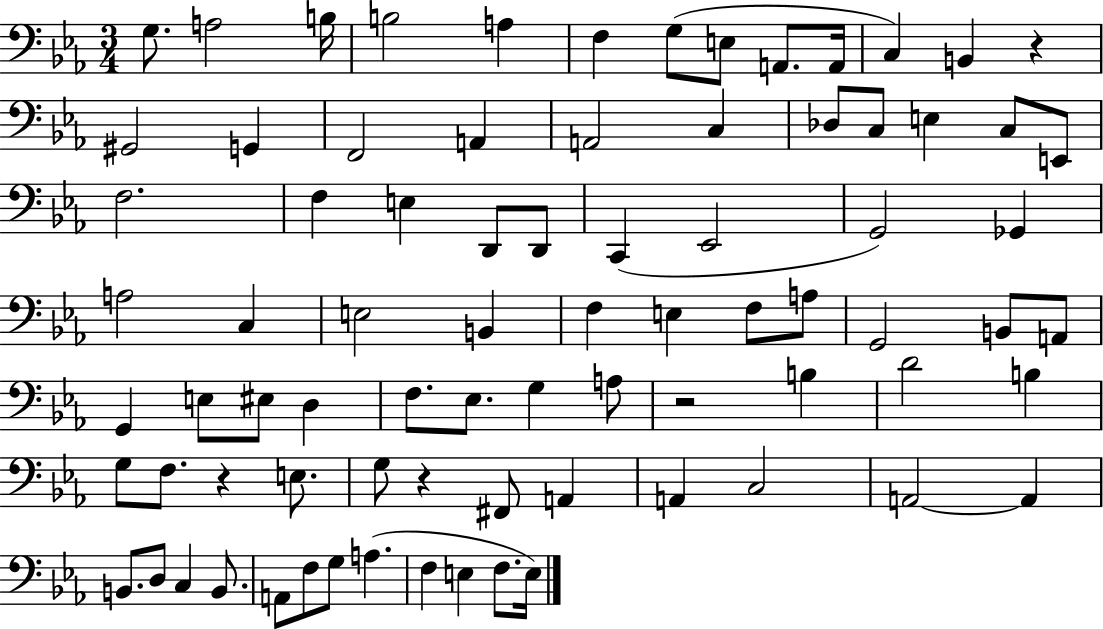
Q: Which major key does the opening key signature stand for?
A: Eb major